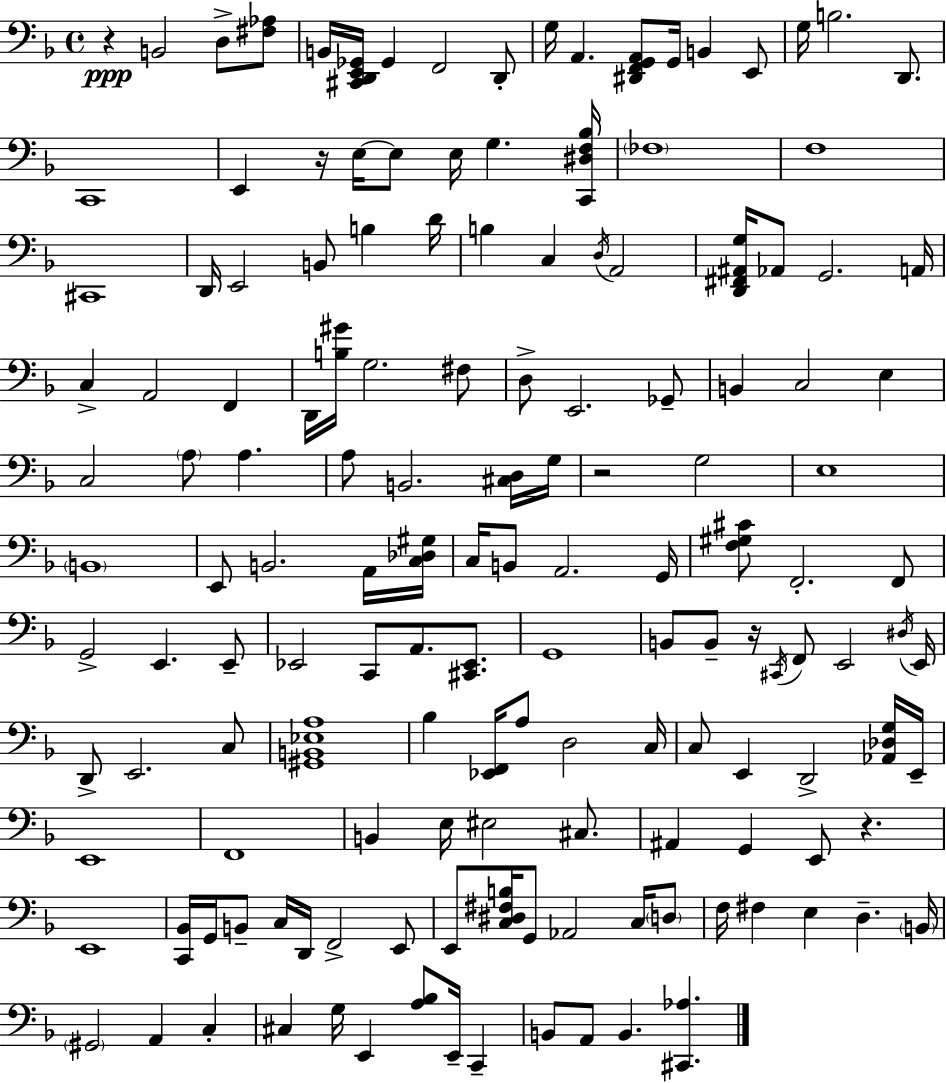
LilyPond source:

{
  \clef bass
  \time 4/4
  \defaultTimeSignature
  \key d \minor
  r4\ppp b,2 d8-> <fis aes>8 | b,16 <cis, d, e, ges,>16 ges,4 f,2 d,8-. | g16 a,4. <dis, f, g, a,>8 g,16 b,4 e,8 | g16 b2. d,8. | \break c,1 | e,4 r16 e16~ e8 e16 g4. <c, dis f bes>16 | \parenthesize fes1 | f1 | \break cis,1 | d,16 e,2 b,8 b4 d'16 | b4 c4 \acciaccatura { d16 } a,2 | <d, fis, ais, g>16 aes,8 g,2. a,16 | \break c4-> a,2 f,4 | d,16 <b gis'>16 g2. fis8 | d8-> e,2. ges,8-- | b,4 c2 e4 | \break c2 \parenthesize a8 a4. | a8 b,2. <cis d>16 g16 | r2 g2 | e1 | \break \parenthesize b,1 | e,8 b,2. a,16 <c des gis>16 | c16 b,8 a,2. g,16 | <f gis cis'>8 f,2.-. f,8 | \break g,2-> e,4. e,8-- | ees,2 c,8 a,8. <cis, ees,>8. | g,1 | b,8 b,8-- r16 \acciaccatura { cis,16 } f,8 e,2 \acciaccatura { dis16 } e,16 | \break d,8-> e,2. c8 | <gis, b, ees a>1 | bes4 <ees, f,>16 a8 d2 c16 | c8 e,4 d,2-> <aes, des g>16 e,16-- | \break e,1 | f,1 | b,4 e16 eis2 cis8. | ais,4 g,4 e,8 r4. | \break e,1 | <c, bes,>16 g,16 b,8-- c16 d,16 f,2-> e,8 | e,8 <c dis fis b>16 g,8 aes,2 c16 \parenthesize d8 | f16 fis4 e4 d4.-- \parenthesize b,16 | \break \parenthesize gis,2 a,4 c4-. | cis4 g16 e,4 <a bes>8 e,16-- c,4-- | b,8 a,8 b,4. <cis, aes>4. | \bar "|."
}